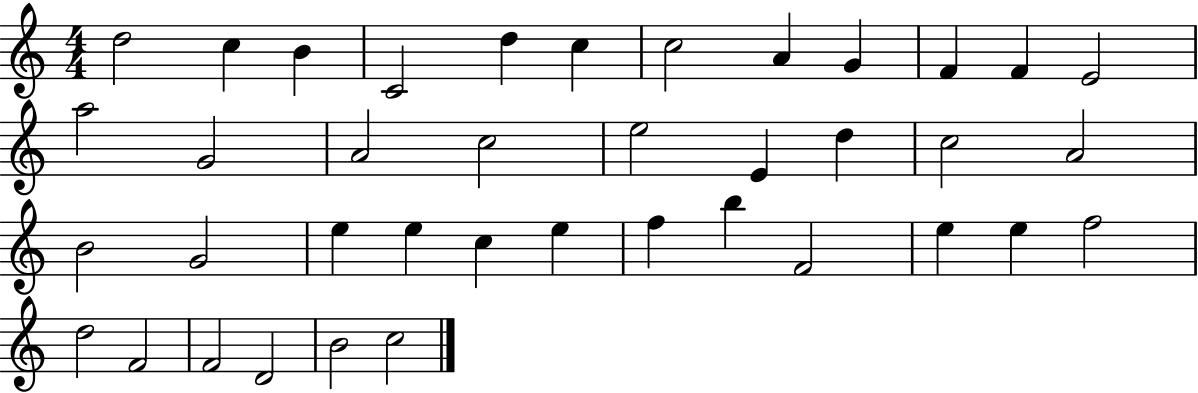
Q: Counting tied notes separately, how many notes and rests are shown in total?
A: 39